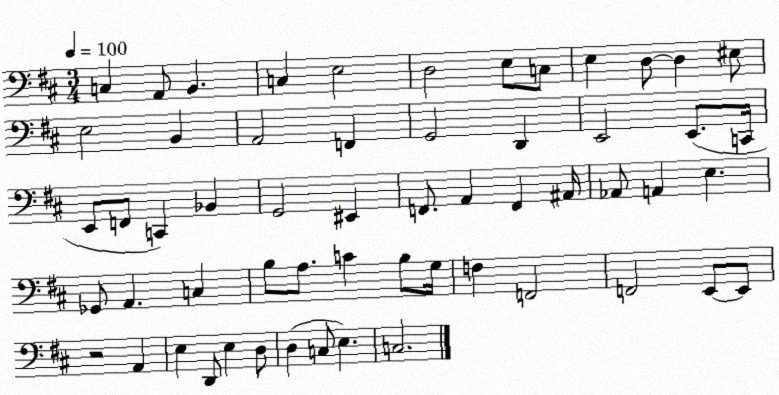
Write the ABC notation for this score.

X:1
T:
M:3/4
L:1/8
Q:1/4=100
K:D clef=bass
=C,2 A,, B,,3 | =C,2 E,4 | D,4 E, =C, | E,2 D,- D,2 ^E, |
E,4 B,,2 | A,,4 =F,,2 | G,,4 D,,2 | E,,4 (E,,3/2 =C,,/2 |
E,, =F,, =C,,2) _B,,2 | G,,4 ^E,,2 | =F,,3/2 A,,2 =F,,2 ^A,,/2 | _A,, =A,,2 E,3 |
_G,, A,,3 =C,2 | B, A,3/2 =C2 B, G,/2 | =F,2 =F,,4 | =F,,4 E,,- E,, |
z4 A,,2 | E,2 D,, E,2 D, | (D,2 =C, E,3) | =C,6 |]